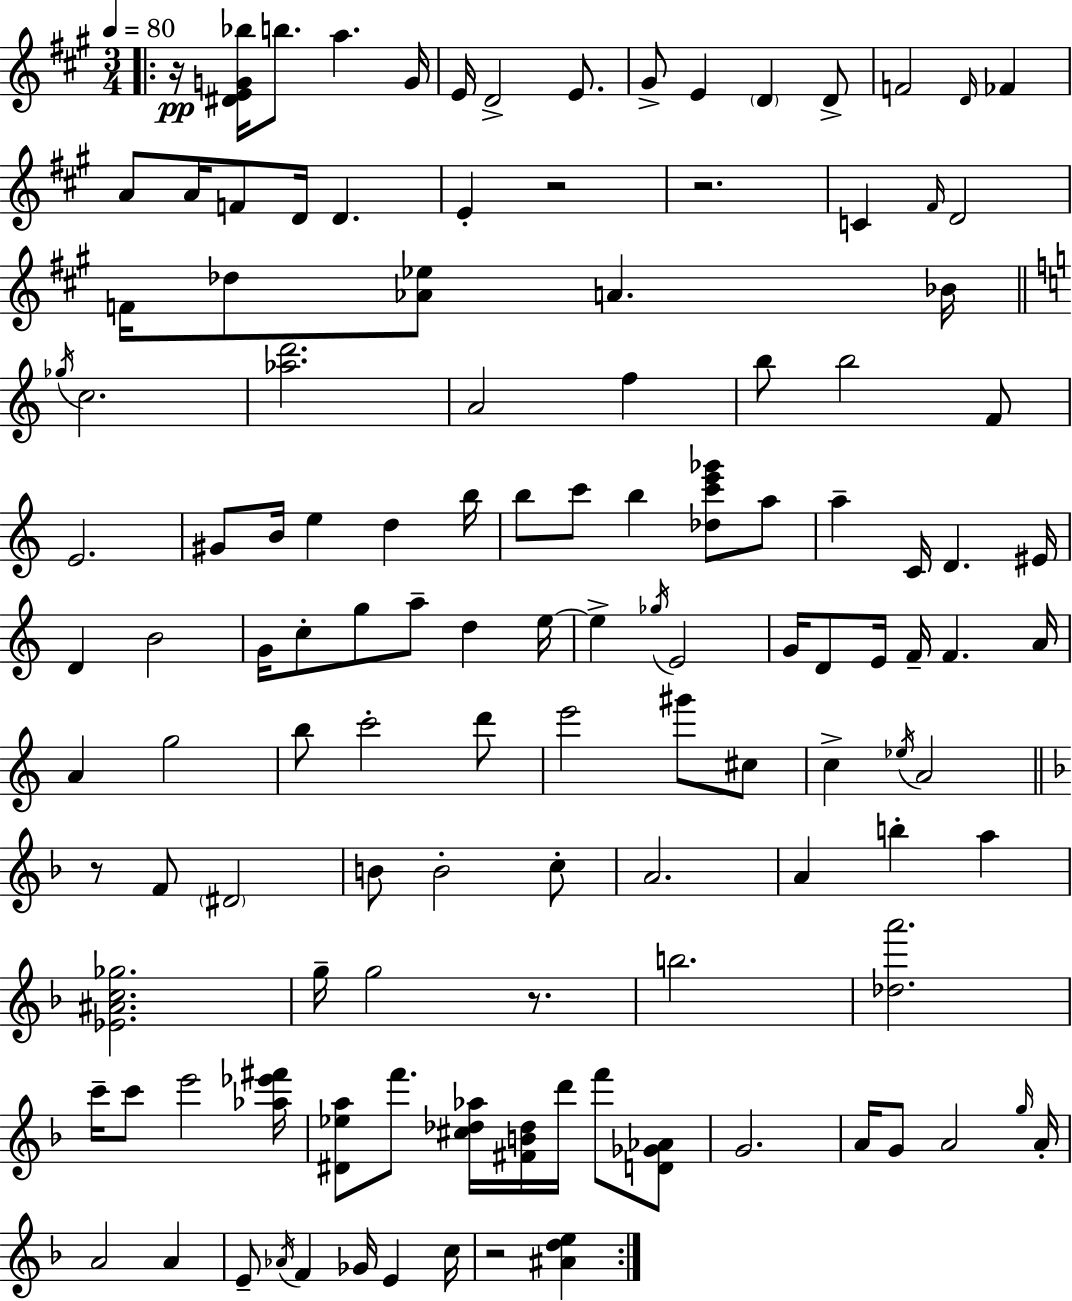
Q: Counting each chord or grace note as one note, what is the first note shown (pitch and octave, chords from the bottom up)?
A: [D#4,E4,G4,Bb5]